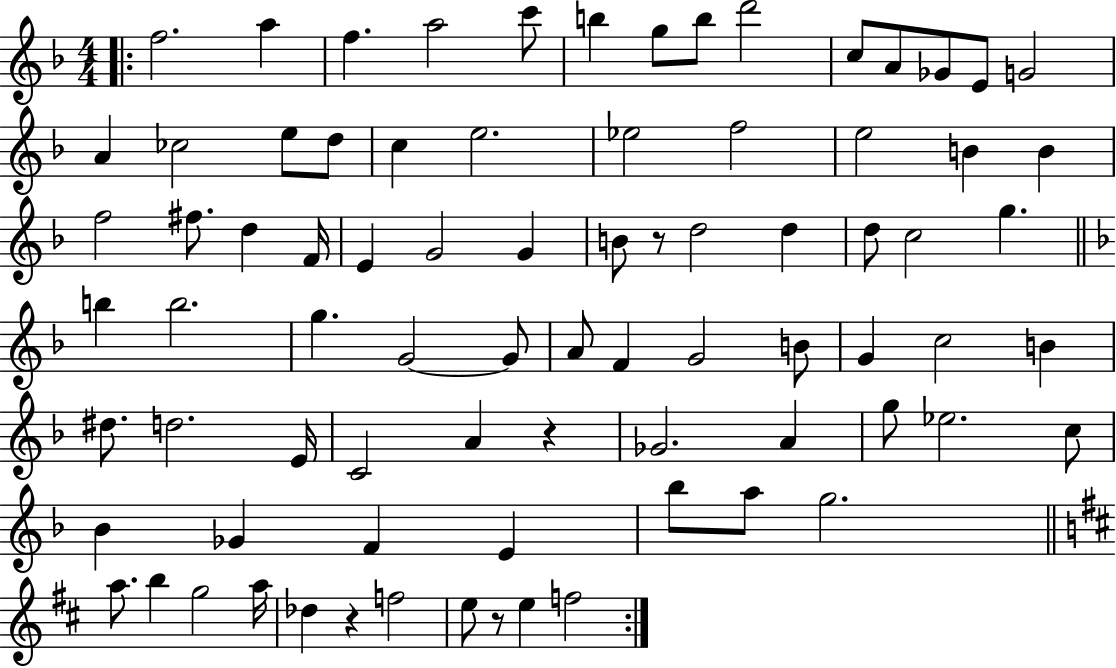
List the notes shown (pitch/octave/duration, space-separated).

F5/h. A5/q F5/q. A5/h C6/e B5/q G5/e B5/e D6/h C5/e A4/e Gb4/e E4/e G4/h A4/q Cb5/h E5/e D5/e C5/q E5/h. Eb5/h F5/h E5/h B4/q B4/q F5/h F#5/e. D5/q F4/s E4/q G4/h G4/q B4/e R/e D5/h D5/q D5/e C5/h G5/q. B5/q B5/h. G5/q. G4/h G4/e A4/e F4/q G4/h B4/e G4/q C5/h B4/q D#5/e. D5/h. E4/s C4/h A4/q R/q Gb4/h. A4/q G5/e Eb5/h. C5/e Bb4/q Gb4/q F4/q E4/q Bb5/e A5/e G5/h. A5/e. B5/q G5/h A5/s Db5/q R/q F5/h E5/e R/e E5/q F5/h